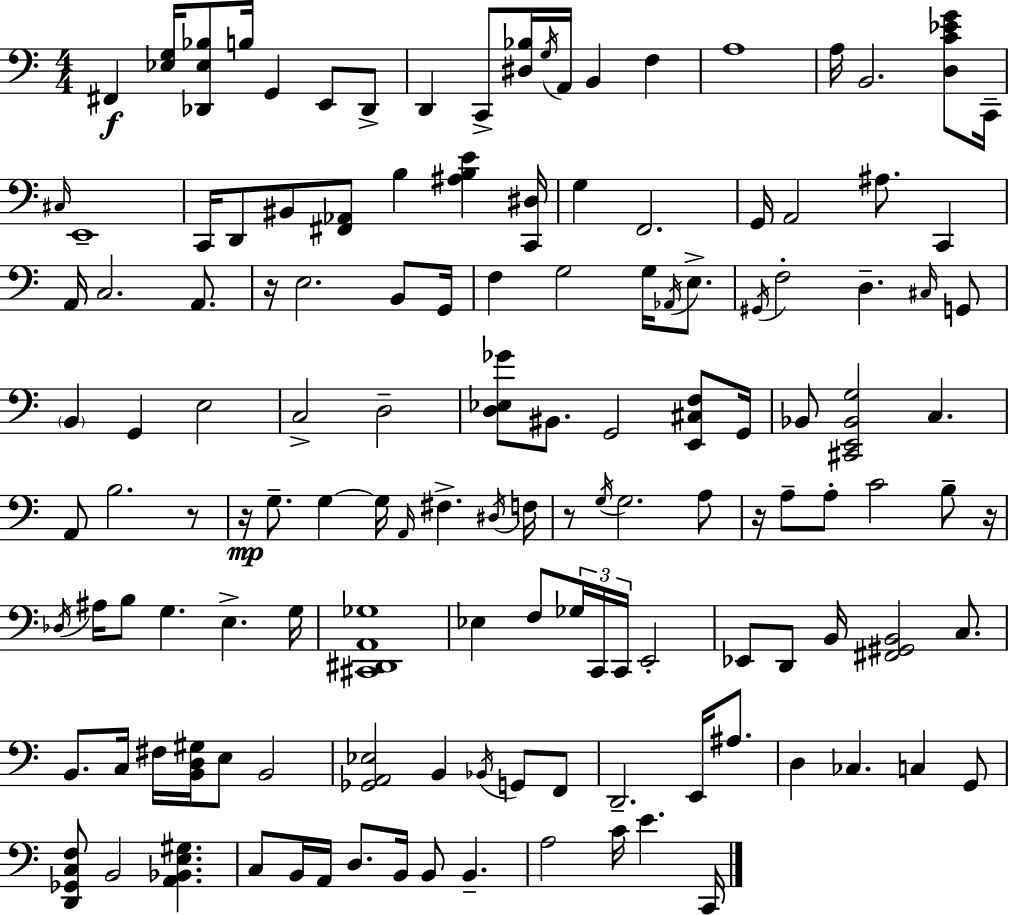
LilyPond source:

{
  \clef bass
  \numericTimeSignature
  \time 4/4
  \key a \minor
  fis,4\f <ees g>16 <des, ees bes>8 b16 g,4 e,8 des,8-> | d,4 c,8-> <dis bes>16 \acciaccatura { g16 } a,16 b,4 f4 | a1 | a16 b,2. <d c' ees' g'>8 c,16-- | \break \grace { cis16 } e,1-- | c,16 d,8 bis,8 <fis, aes,>8 b4 <ais b e'>4 <c, dis>16 | g4 f,2. | g,16 a,2 ais8. c,4 | \break a,16 c2. a,8. | r16 e2. b,8 g,16 | f4 g2 g16 \acciaccatura { aes,16 } e8.-> | \acciaccatura { gis,16 } f2-. d4.-- \grace { cis16 } g,8 | \break \parenthesize b,4 g,4 e2 | c2-> d2-- | <d ees ges'>8 bis,8. g,2 <e, cis f>8 g,16 | bes,8 <cis, e, bes, g>2 c4. | \break a,8 b2. r8 | r16\mp g8.-- g4~ g16 \grace { a,16 } fis4.-> \acciaccatura { dis16 } f16 | r8 \acciaccatura { g16 } g2. a8 | r16 a8-- a8-. c'2 b8-- r16 | \break \acciaccatura { des16 } ais16 b8 g4. e4.-> g16 | <cis, dis, a, ges>1 | ees4 f8 \tuplet 3/2 { ges16 c,16 c,16 } e,2-. | ees,8 d,8 b,16 <fis, gis, b,>2 c8. | \break b,8. c16 fis16 <b, d gis>16 e8 b,2 | <ges, a, ees>2 b,4 \acciaccatura { bes,16 } g,8 f,8 | d,2.-- e,16 ais8. | d4 ces4. c4 g,8 | \break <d, ges, c f>8 b,2 <a, bes, e gis>4. | c8 b,16 a,16 d8. b,16 b,8 b,4.-- | a2 c'16 e'4. c,16 | \bar "|."
}